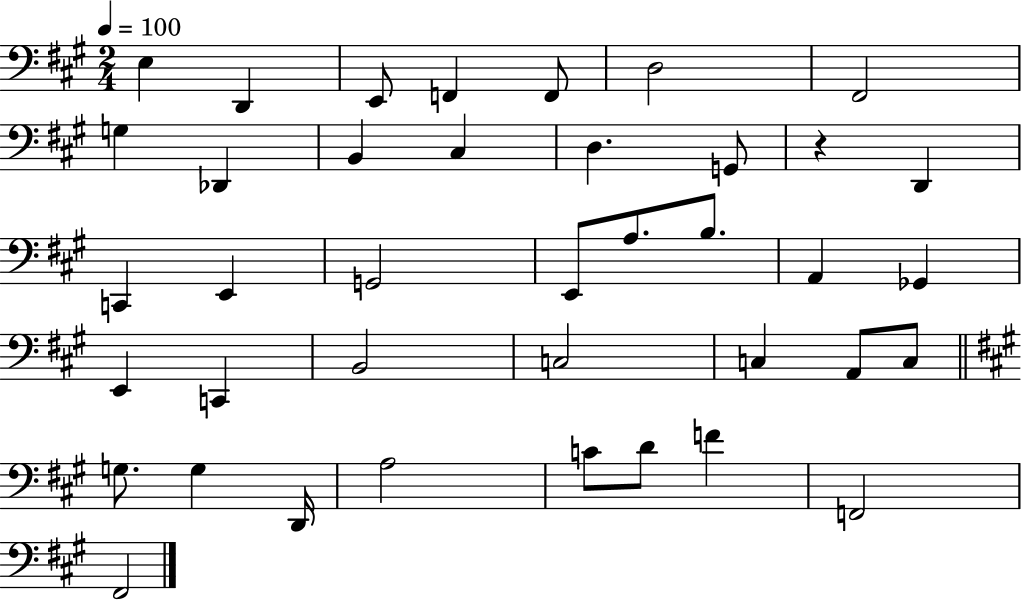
X:1
T:
M:2/4
L:1/8
Q:1/4=100
K:A clef=bass
E,2 D,,2 | E,, =F,,2 =F,, | D,4 | F,,4 |
=G,2 _D,,2 | B,,2 C,2 | D,3 =G,, | z2 D,,2 |
=C,,2 E,,2 | =G,,4 | E,, A,3/2 B,3/2 | A,,2 _G,,2 |
E,,2 =C,,2 | B,,4 | =C,4 | =C,2 A,, =C, ||
K:A clef=bass
=G,3/2 =G,2 D,,/2 | A,4 | =C D =F2 | =F,,4 |
F,,4 |]